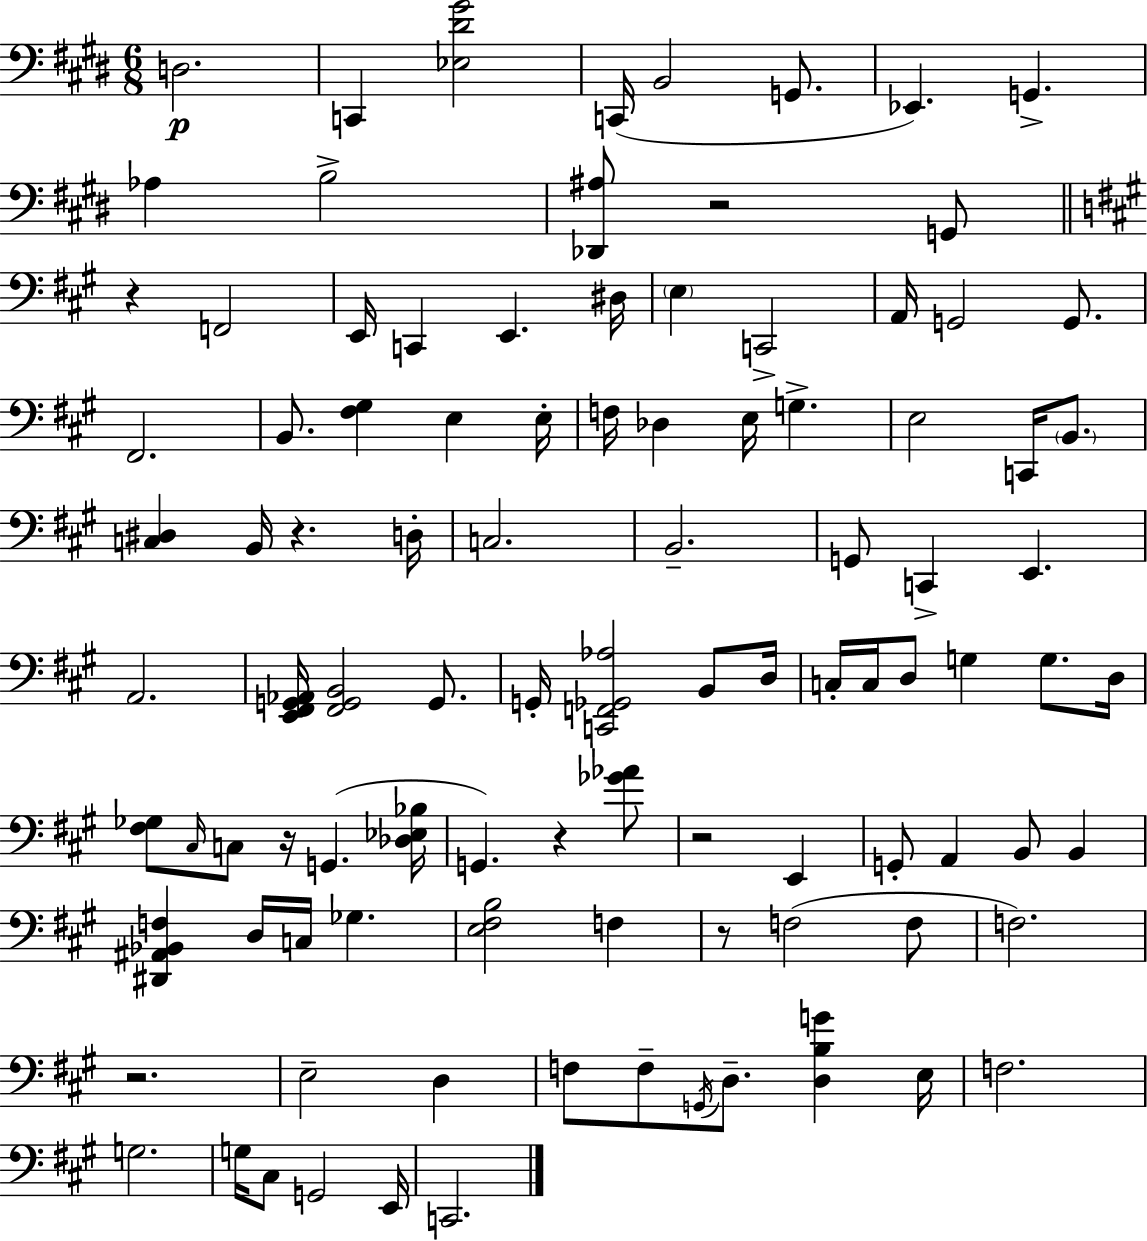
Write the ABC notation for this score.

X:1
T:
M:6/8
L:1/8
K:E clef=bass
!p!=D,6 | =C,,2 [_E,DG]4 | (=C,,/2 B,,4 =G,,3/2 | _E,,3) !accent!=G,,3 |
_A,2 !accent!B,4 | [_D,,^A,] z4 =G,, ||
K:A clef=bass
z2 =F,,4 | E,,/2 =C,,2 E,,3 ^D,/2 | E,2 !accent!=C,,4 | A,,/2 =G,,4 =G,,3/2 |
F,,6 | B,,3/2 [F,G,]2 E,2 .E,/2 | =F,/2 _D,2 E,/2 !accent!=G,3 | E,4 =C,,/2 B,,3/2 |
[=C,^D,]2 B,,/2 z3 .=D,/2 | =C,6 | !tenuto!B,,6 | =G,, !accent!=C,,2 E,,3 |
A,,6 | [E,,F,,=G,,_A,,]/2 [F,,=G,,B,,]4 =G,,3/2 | .=G,,/2 [=C,,=F,,_G,,_A,]4 B,, D,/2 | .=C,/2 =C,/2 D, =G,2 =G,3/2 D,/2 |
[F,_G,] {C,/2} =C, z/2 (=G,,3 [_D,_E,_B,]/2 | =G,,3) z2 [_G_A] | z4 E,,2 | .=G,, A,,2 B,, B,,2 |
[^D,,^A,,_B,,=F,]2 =D,/2 =C,/2 _G,3 | [E,F,B,]4 =F,2 | z (=F,4 =F, | =F,6) |
z6 | !tenuto!E,4 D,2 | =F, !tenuto!=F, {/=G,,/2} !tenuto!D,3/2 [D,B,=G]2 E,/2 | =F,6 |
=G,6 | =G,/2 C, =G,,4 E,,/2 | =C,,6 |]